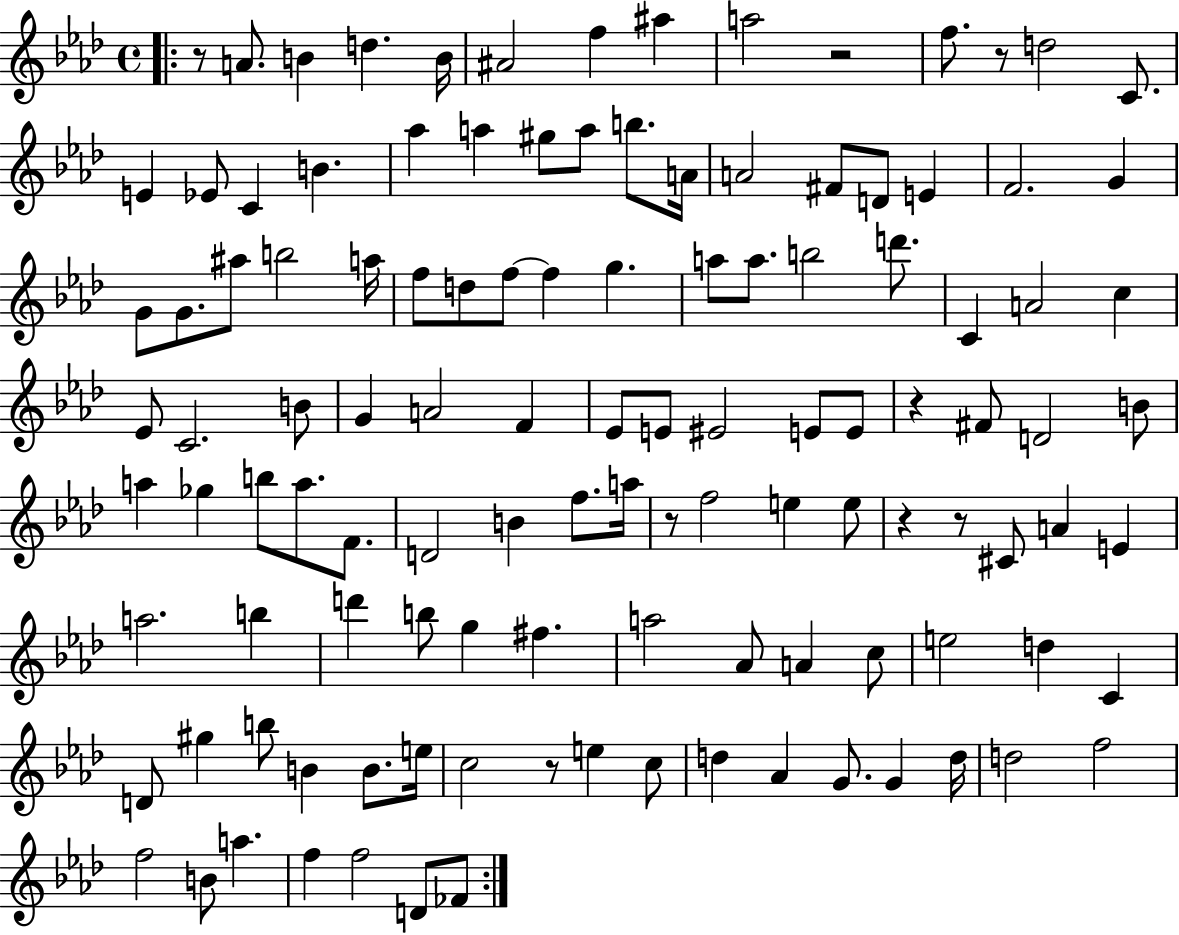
R/e A4/e. B4/q D5/q. B4/s A#4/h F5/q A#5/q A5/h R/h F5/e. R/e D5/h C4/e. E4/q Eb4/e C4/q B4/q. Ab5/q A5/q G#5/e A5/e B5/e. A4/s A4/h F#4/e D4/e E4/q F4/h. G4/q G4/e G4/e. A#5/e B5/h A5/s F5/e D5/e F5/e F5/q G5/q. A5/e A5/e. B5/h D6/e. C4/q A4/h C5/q Eb4/e C4/h. B4/e G4/q A4/h F4/q Eb4/e E4/e E#4/h E4/e E4/e R/q F#4/e D4/h B4/e A5/q Gb5/q B5/e A5/e. F4/e. D4/h B4/q F5/e. A5/s R/e F5/h E5/q E5/e R/q R/e C#4/e A4/q E4/q A5/h. B5/q D6/q B5/e G5/q F#5/q. A5/h Ab4/e A4/q C5/e E5/h D5/q C4/q D4/e G#5/q B5/e B4/q B4/e. E5/s C5/h R/e E5/q C5/e D5/q Ab4/q G4/e. G4/q D5/s D5/h F5/h F5/h B4/e A5/q. F5/q F5/h D4/e Fb4/e